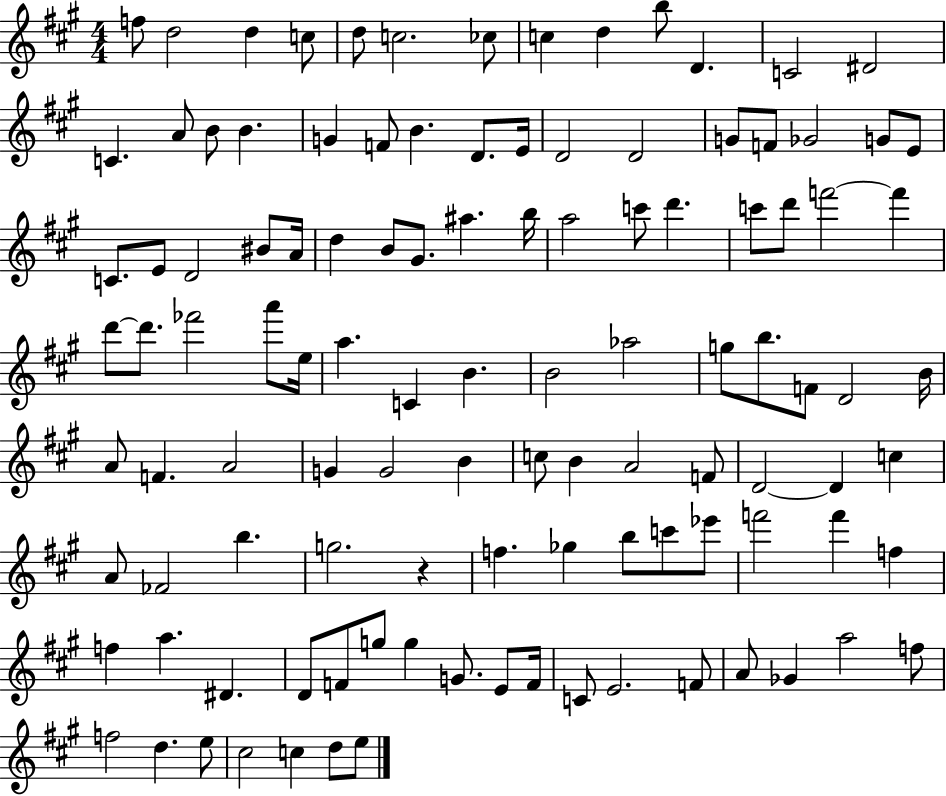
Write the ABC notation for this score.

X:1
T:
M:4/4
L:1/8
K:A
=f d4 d2 =c | d =c6 _c | =c2 d2 b D3 | =C4 ^D4 |
=C3 A B B3 | =G2 =F B3 D3/2 E/2 | D4 D4 | =G =F _G4 =G E |
=C3/2 E D4 ^B A/2 | d2 B G3/2 ^a3 b/2 | a4 =c' d'3 | =c' d' =f'4- =f'2 |
d'- d'3/2 _f'4 a' e/2 | a3 =C2 B3 | B4 _a4 | =g b3/2 =F D4 B/2 |
A =F3 A4 | =G2 =G4 B2 | =c B2 A4 =F | D4- D2 =c2 |
A _F4 b3 | =g6 z2 | =f3 _g2 b =c' _e' | =f'4 =f'2 =f2 |
=f2 a3 ^D3 | D =F =g =g2 =G3/2 E =F/2 | =C E6 =F | A _G2 a4 =f |
=f4 d3 e | c4 =c2 d e |]